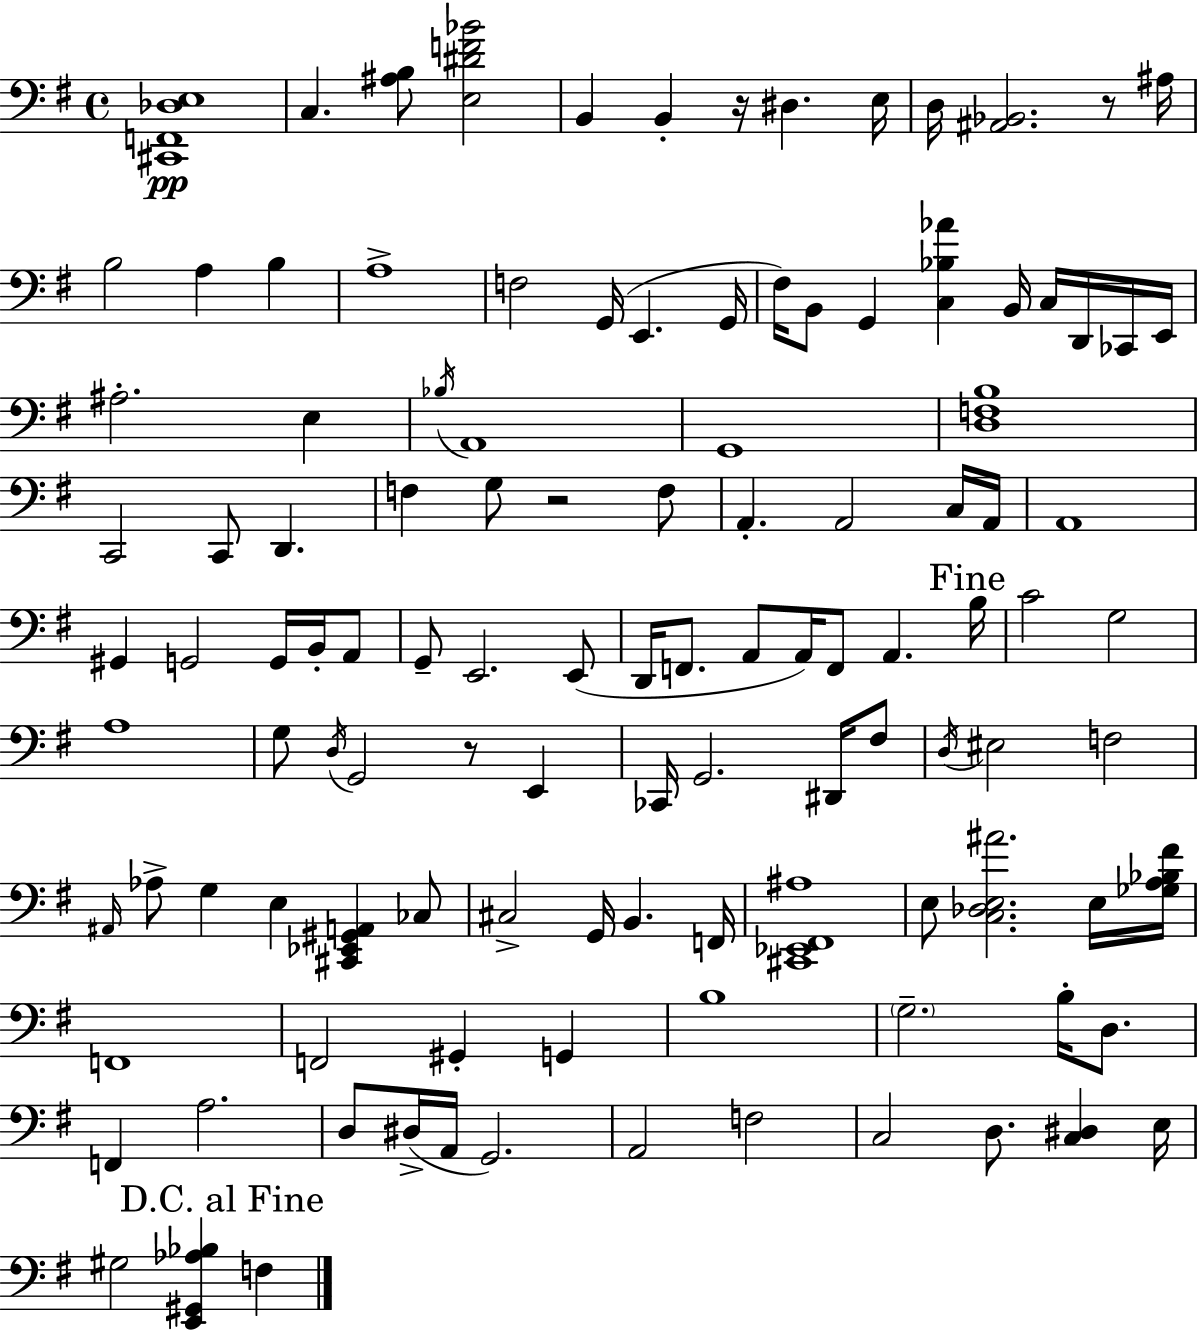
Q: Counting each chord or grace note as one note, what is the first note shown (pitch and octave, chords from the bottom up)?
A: [C#2,F2,Db3,E3]